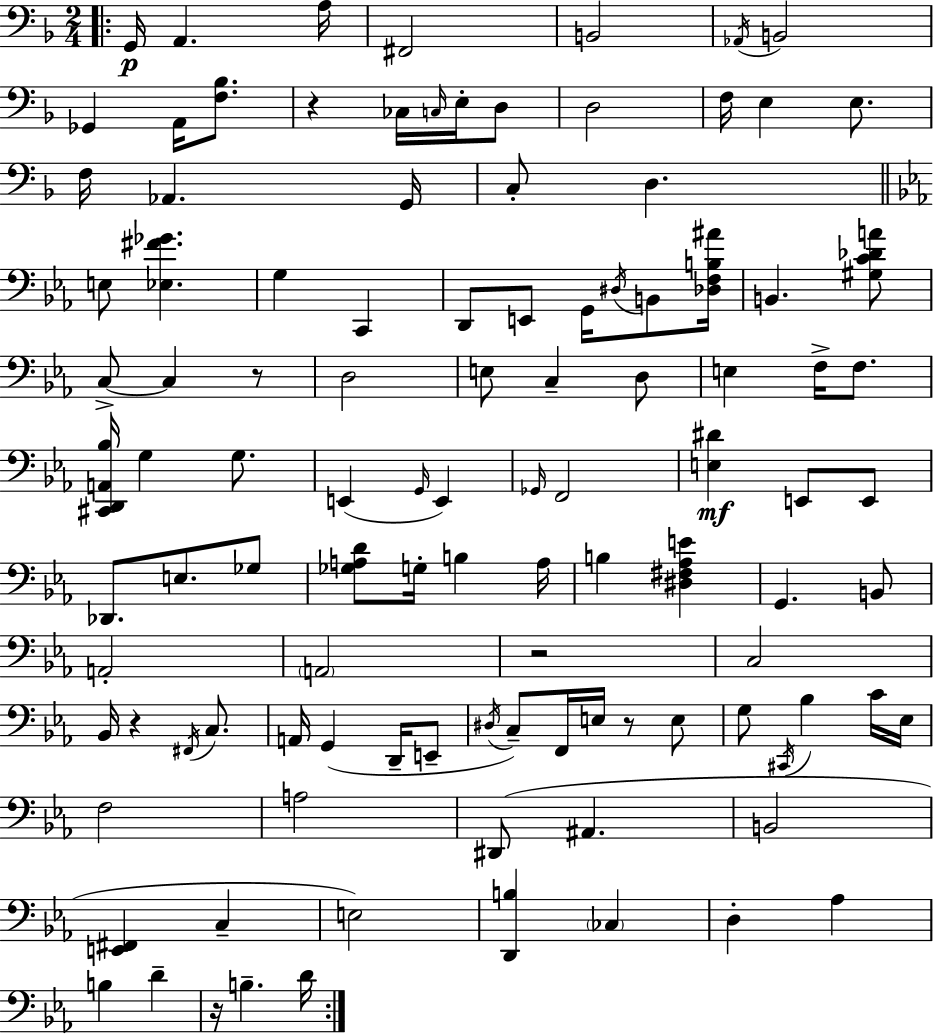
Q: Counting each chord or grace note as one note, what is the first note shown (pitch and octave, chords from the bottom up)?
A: G2